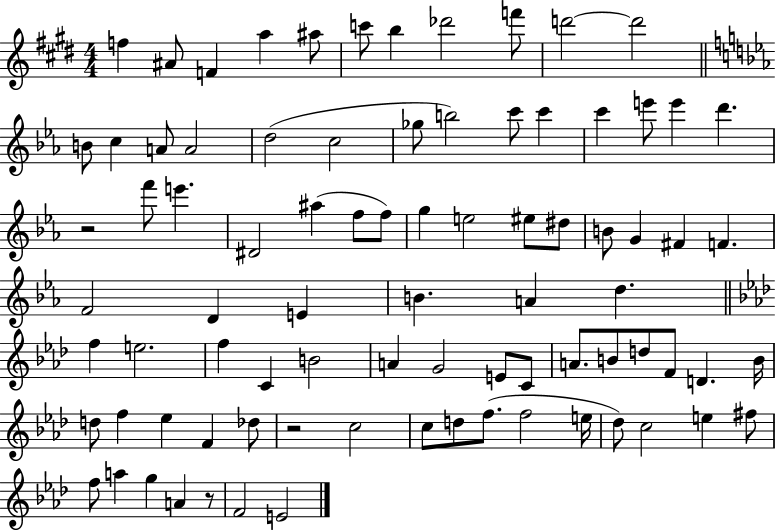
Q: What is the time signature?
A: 4/4